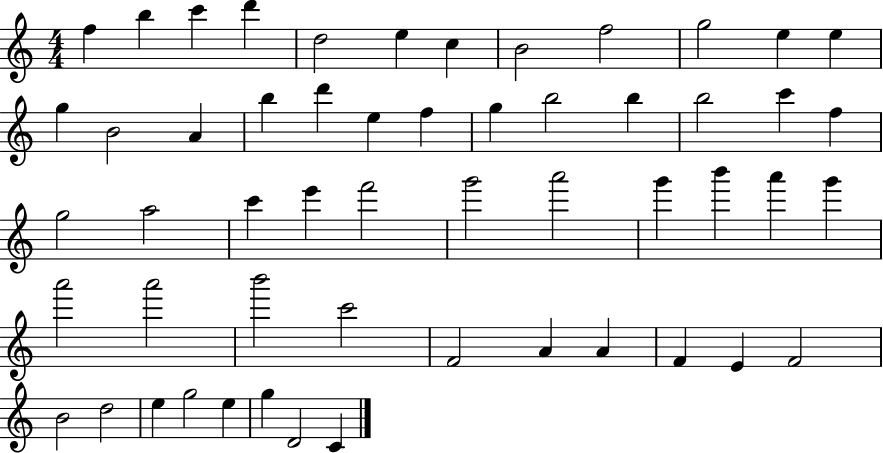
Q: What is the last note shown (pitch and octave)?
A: C4